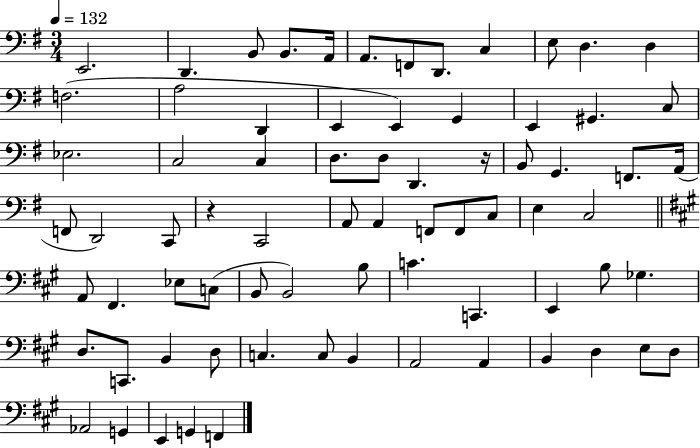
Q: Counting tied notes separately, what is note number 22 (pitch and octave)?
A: Eb3